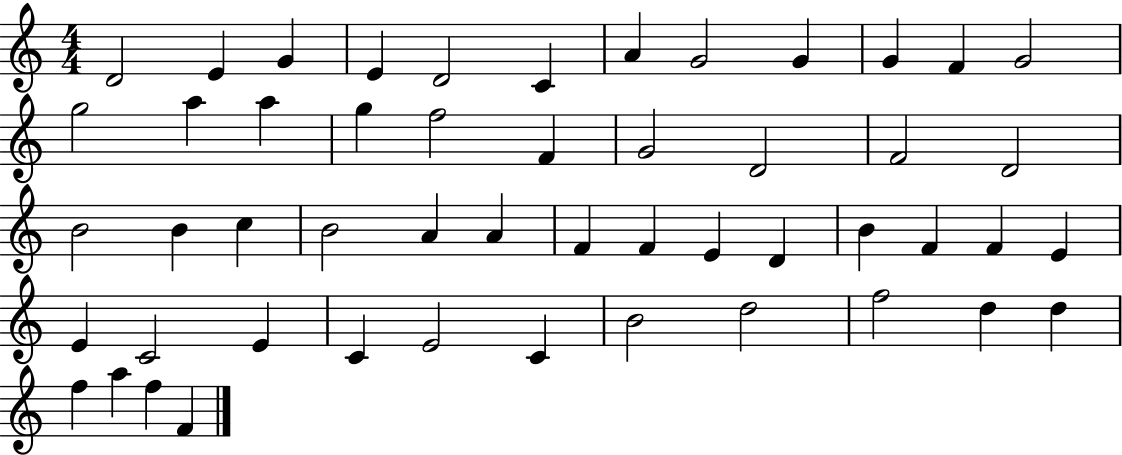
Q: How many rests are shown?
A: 0